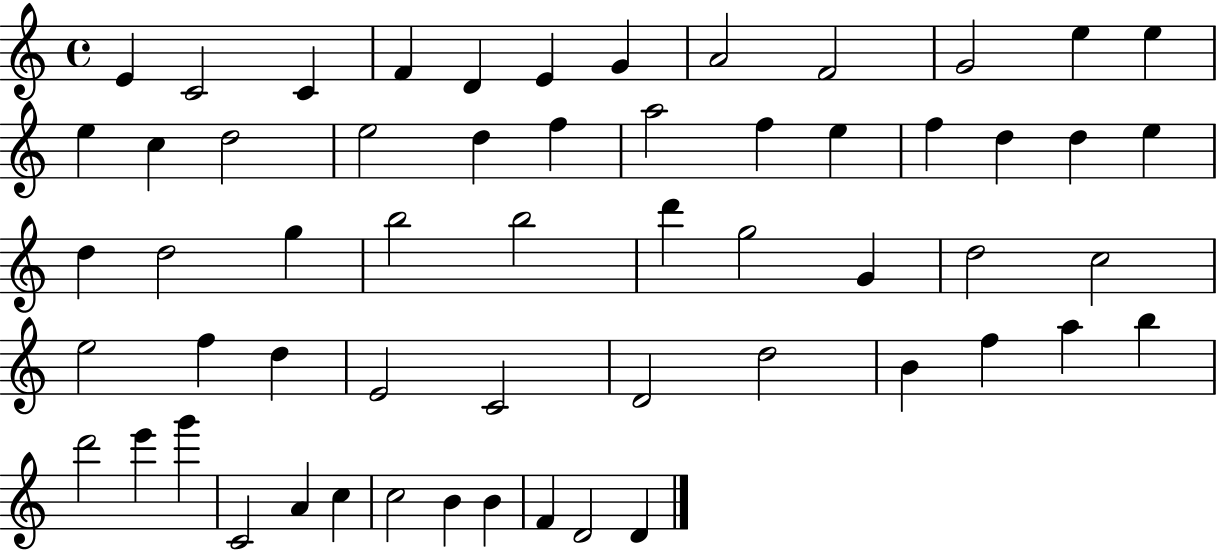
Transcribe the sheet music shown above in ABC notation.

X:1
T:
M:C
L:1/8
K:C
E2 C4 C2 | F2 D2 E2 G2 | A4 F4 | G4 e2 e2 |
e2 c2 d4 | e4 d2 f2 | a4 f2 e2 | f2 d2 d2 e2 |
d2 d4 g2 | b4 b4 | d'2 g4 G2 | d4 c4 |
e4 f2 d2 | E4 C4 | D4 d4 | B2 f2 a2 b2 |
d'4 e'2 g'2 | C4 A2 c2 | c4 B2 B2 | F2 D4 D2 |]